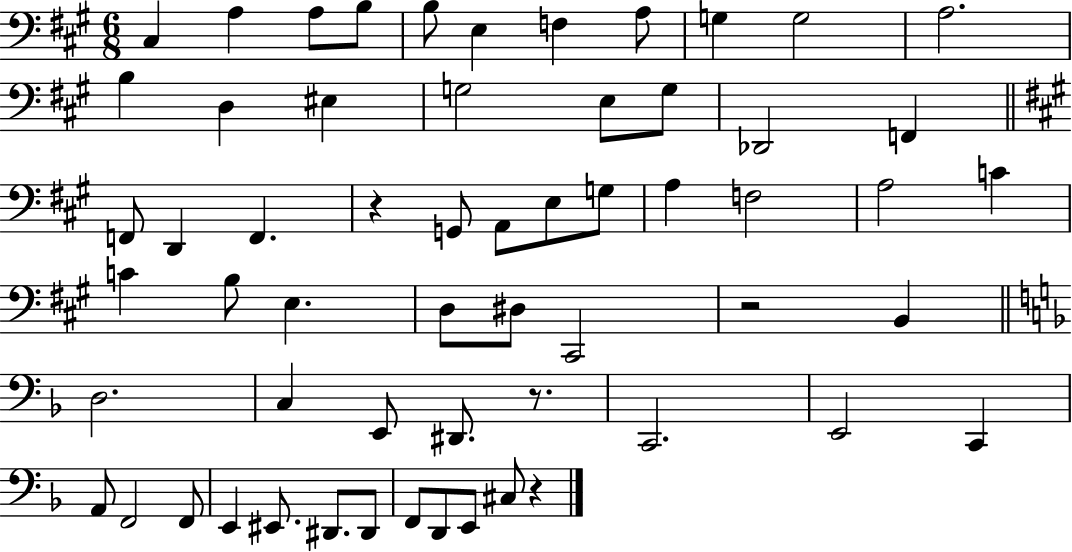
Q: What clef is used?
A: bass